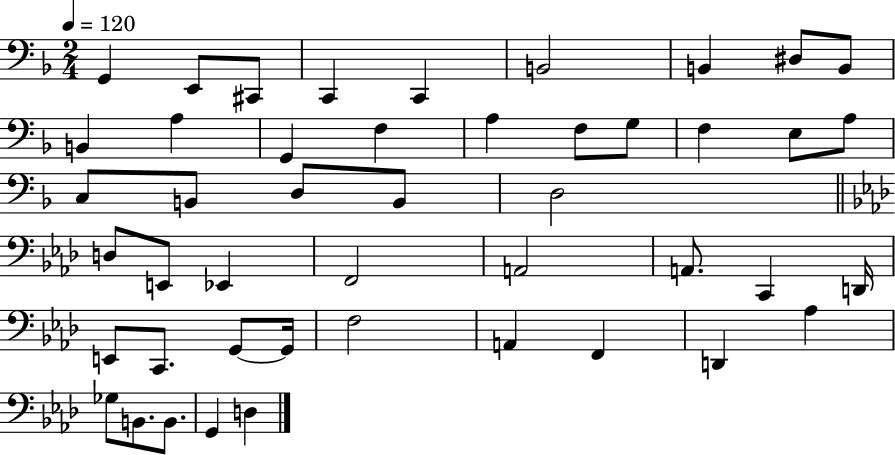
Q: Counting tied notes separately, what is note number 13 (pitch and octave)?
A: F3